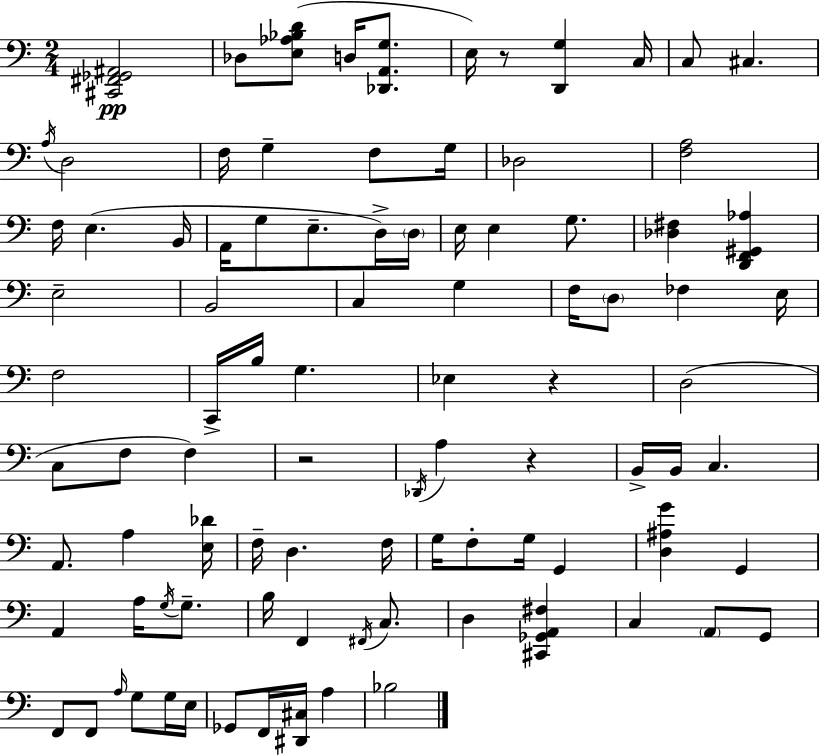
{
  \clef bass
  \numericTimeSignature
  \time 2/4
  \key c \major
  <cis, fis, ges, ais,>2\pp | des8 <e aes bes d'>8( d16 <des, a, g>8. | e16) r8 <d, g>4 c16 | c8 cis4. | \break \acciaccatura { a16 } d2 | f16 g4-- f8 g16 | des2 | <f a>2 | \break f16 e4.( b,16 | a,16 g8 e8.-- d16->) \parenthesize d16 | e16 e4 g8. | <des fis>4 <d, f, gis, aes>4 | \break e2-- | b,2 | c4 g4 | f16 \parenthesize d8 fes4 e16 | \break f2 | c,16-> b16 g4. | ees4 r4 | d2( | \break c8 f8 f4) | r2 | \acciaccatura { des,16 } a4 r4 | b,16-> b,16 c4. | \break a,8. a4 <e des'>16 | f16-- d4. f16 | g16 f8-. g16 g,4 | <d ais g'>4 g,4 | \break a,4 a16 \acciaccatura { g16 } g8.-- | b16 f,4 \acciaccatura { fis,16 } c8. | d4 <cis, ges, a, fis>4 | c4 \parenthesize a,8 g,8 | \break f,8 f,8 \grace { a16 } g8 g16 e16 | ges,8 f,16 <dis, cis>16 a4 | bes2 | \bar "|."
}